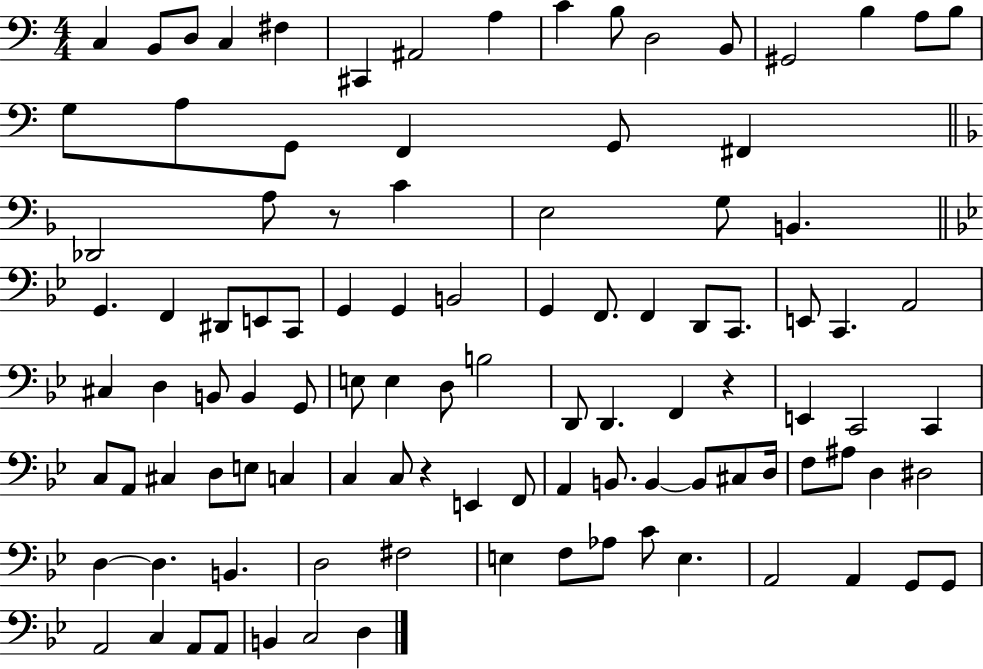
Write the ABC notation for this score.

X:1
T:
M:4/4
L:1/8
K:C clef=bass
C,2 B,, D, C,2 ^F,2 | ^C,,2 ^A,,4 =A,2 | C2 B, D,4 B,, | ^G,,4 B,2 A, B, |
G, A, G,, F,,2 G,, ^F,,2 ||
K:Dm clef=bass
_D,,4 A, z C2 | E,4 G, =B,,3 ||
K:Gm clef=bass
G,,3 F,,2 ^D,, =E,, C,, | G,,2 G,,2 =B,,4 | G,,2 F,,3/2 F,,2 D,, C,,3/2 | =E,, C,,3 A,,4 |
^C,2 D,2 =B,, =B,,2 G,, | =E, =E,2 D, =B,4 | D,, D,,3 F,,2 z2 | =E,,2 C,,4 C,,2 |
C, A,, ^C,2 D, =E, =C,2 | C,2 C, z2 =E,,2 F,, | A,,2 =B,,3/2 =B,,2- =B,, ^C, D,/2 | F, ^A, D,2 ^D,4 |
D,2- D,3 =B,,3 | D,4 ^F,4 | =E,2 F, _A, C =E,3 | A,,4 A,,2 G,, G,, |
A,,4 C,2 A,, A,, | =B,,2 C,4 D,2 |]